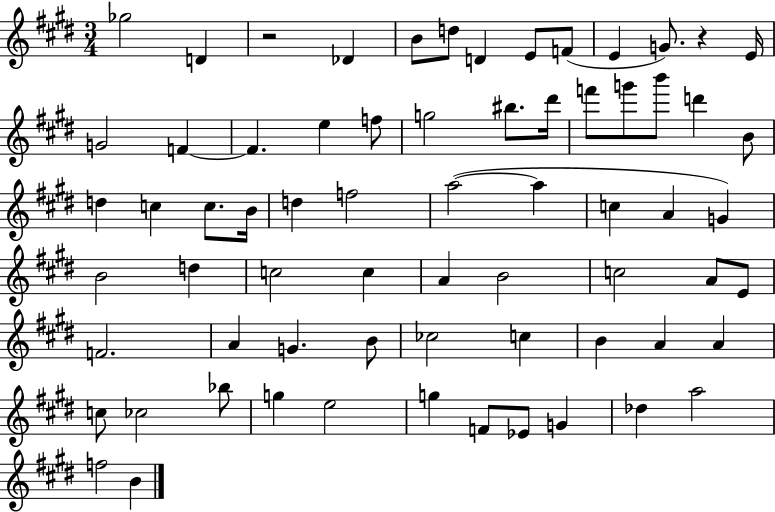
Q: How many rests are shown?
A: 2